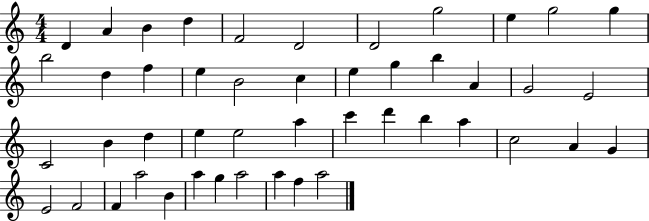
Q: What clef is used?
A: treble